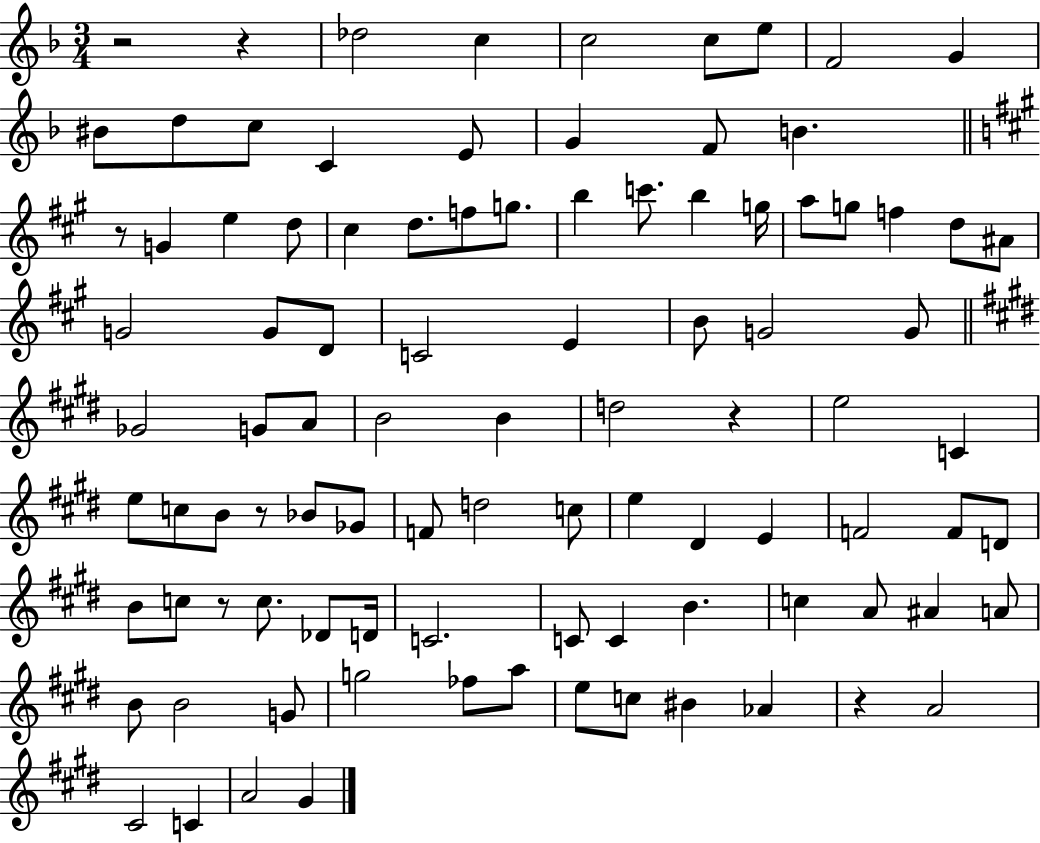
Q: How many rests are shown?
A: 7